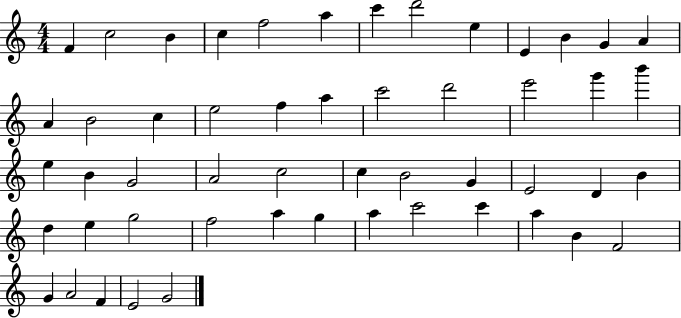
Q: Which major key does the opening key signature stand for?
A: C major